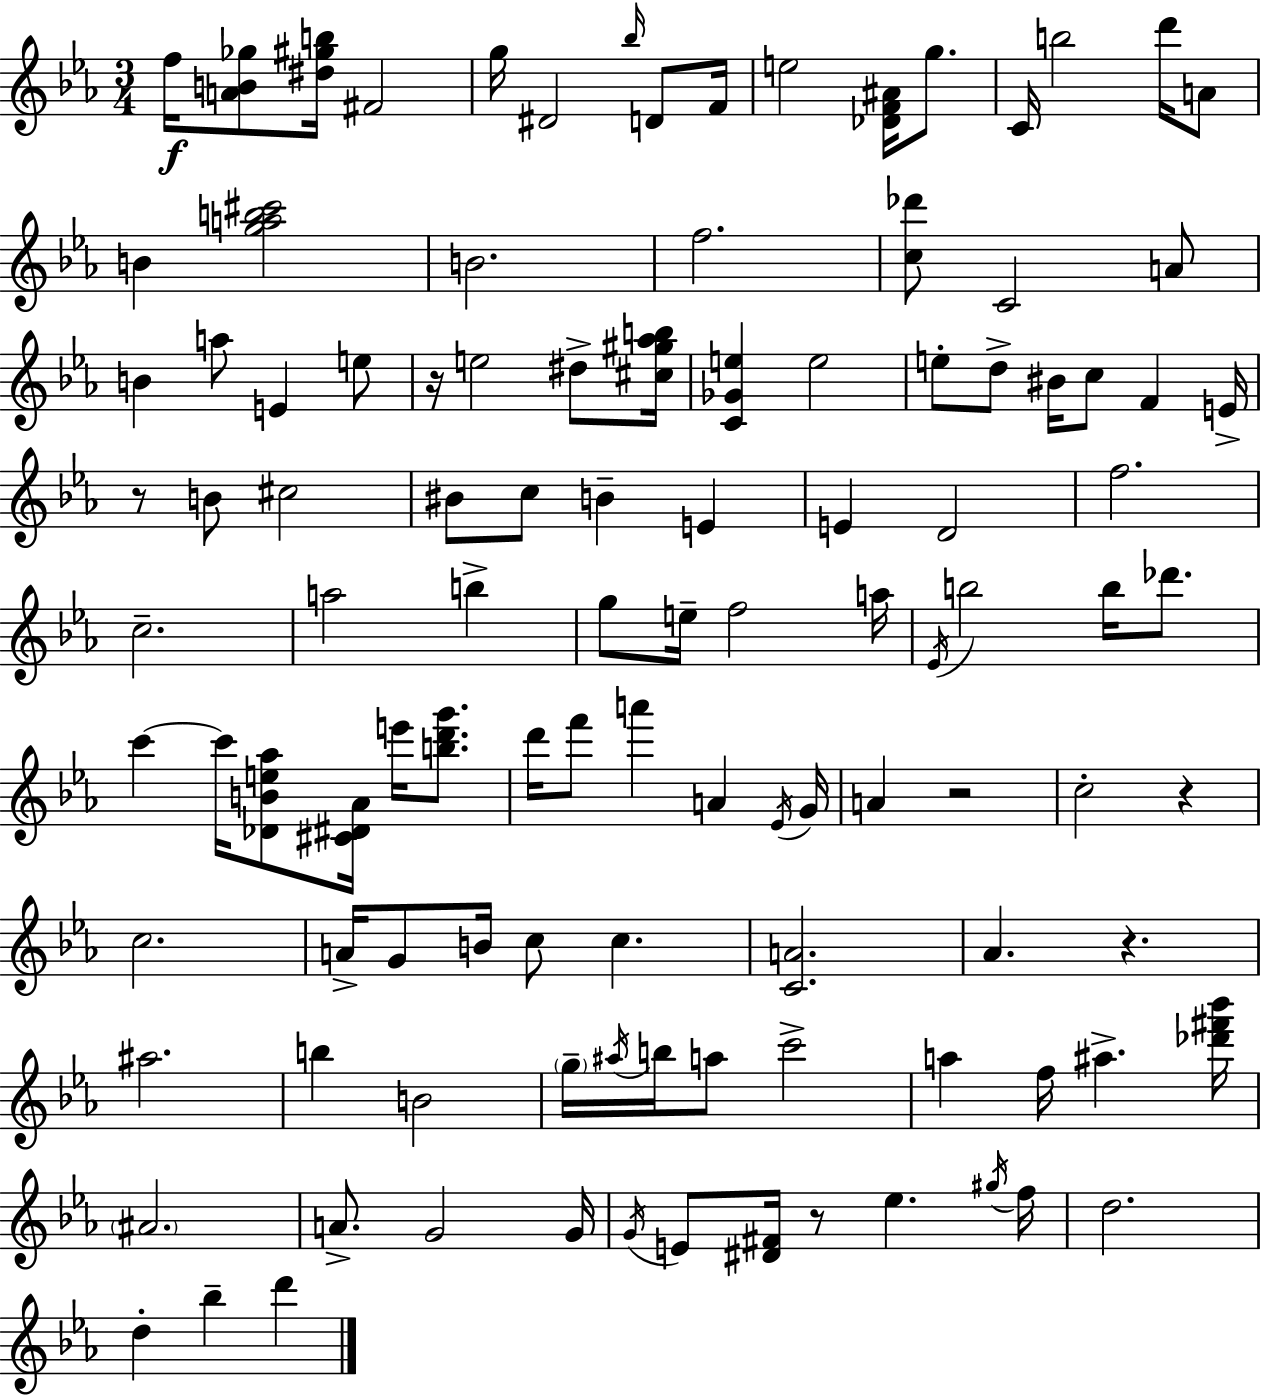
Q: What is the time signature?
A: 3/4